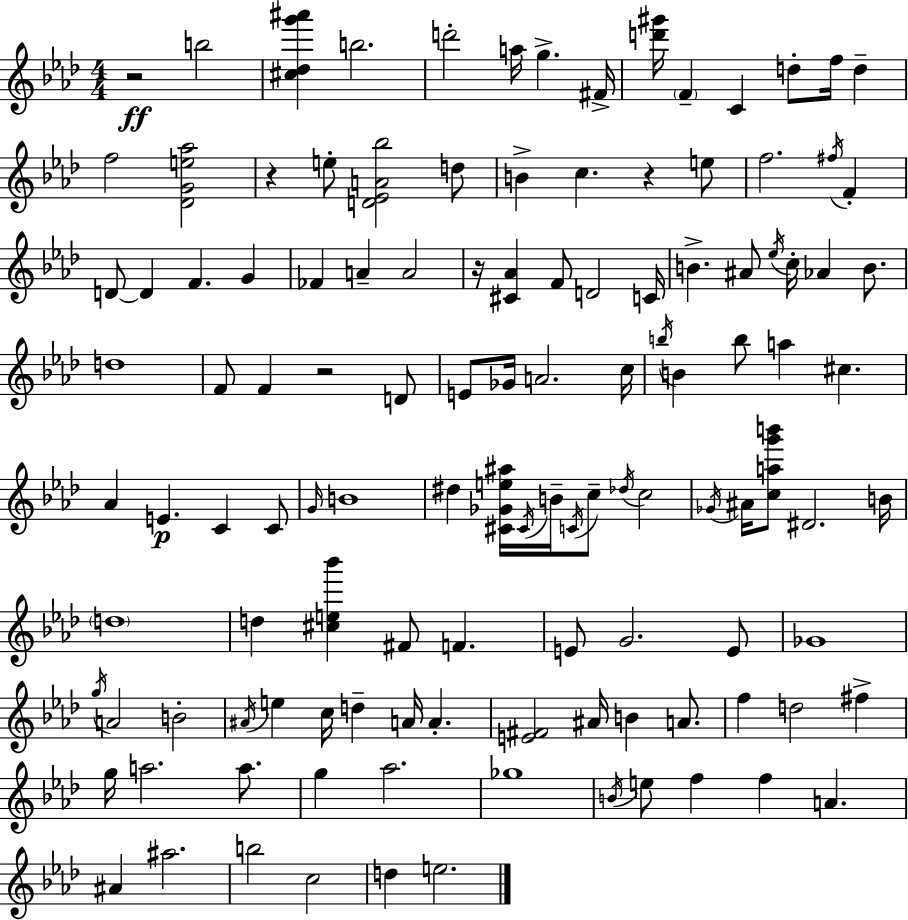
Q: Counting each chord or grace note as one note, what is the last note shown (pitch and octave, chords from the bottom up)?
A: E5